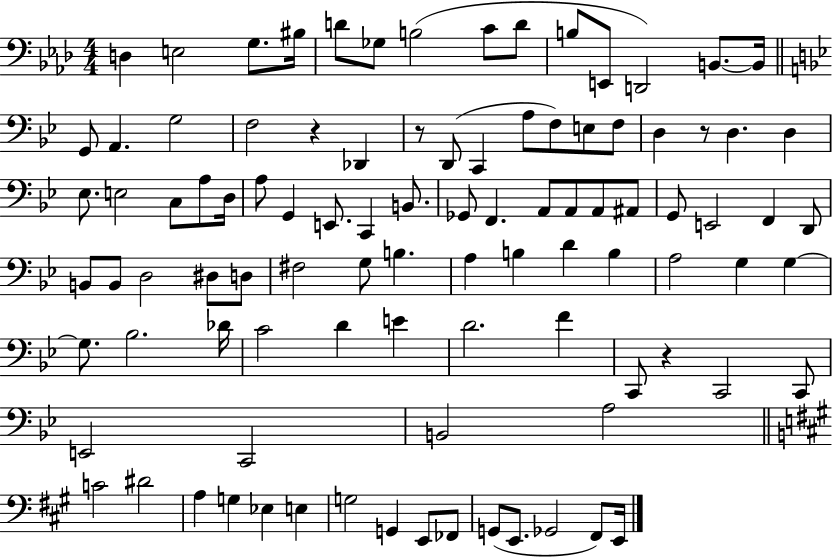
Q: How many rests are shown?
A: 4